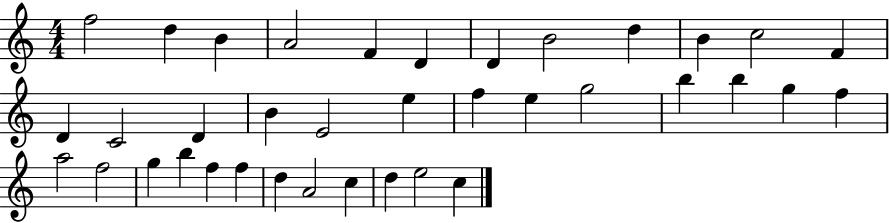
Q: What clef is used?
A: treble